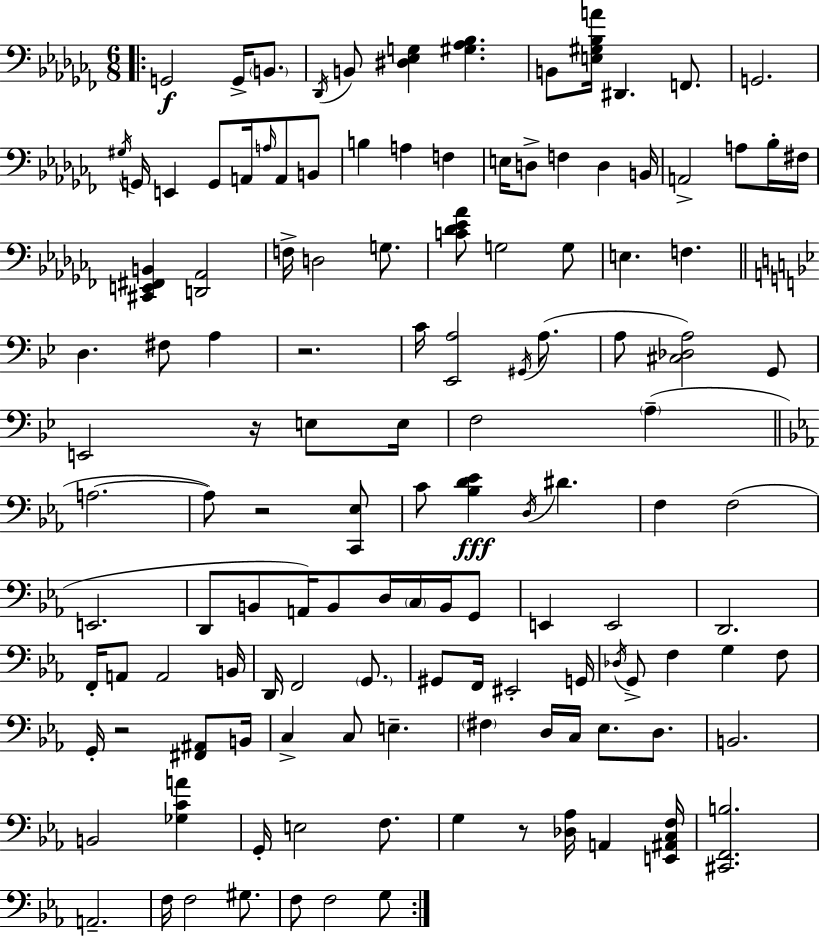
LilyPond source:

{
  \clef bass
  \numericTimeSignature
  \time 6/8
  \key aes \minor
  \repeat volta 2 { \bar ".|:" g,2\f g,16-> \parenthesize b,8. | \acciaccatura { des,16 } b,8 <dis ees g>4 <gis aes bes>4. | b,8 <e gis bes a'>16 dis,4. f,8. | g,2. | \break \acciaccatura { gis16 } g,16 e,4 g,8 a,16 \grace { a16 } a,8 b,8 | b4 a4 f4 | e16 d8-> f4 d4 b,16 | a,2-> a8 bes16-. fis16 | \break <cis, e, fis, b,>4 <d, aes,>2 | f16-> d2 g8. | <c' des' ees' aes'>8 g2 g8 | e4. f4. | \break \bar "||" \break \key bes \major d4. fis8 a4 | r2. | c'16 <ees, a>2 \acciaccatura { gis,16 }( a8. | a8 <cis des a>2) g,8 | \break e,2 r16 e8 e16 | f2 \parenthesize a4--( | \bar "||" \break \key c \minor a2.~ | a8) r2 <c, ees>8 | c'8 <bes d' ees'>4\fff \acciaccatura { d16 } dis'4. | f4 f2( | \break e,2. | d,8 b,8 a,16) b,8 d16 \parenthesize c16 b,16 g,8 | e,4 e,2 | d,2. | \break f,16-. a,8 a,2 b,16 | d,16 f,2 \parenthesize g,8. | gis,8 f,16 eis,2-. g,16 | \acciaccatura { des16 } g,8-> f4 g4 f8 | \break g,16-. r2 <fis, ais,>8 b,16 | c4-> c8 e4.-- | \parenthesize fis4 d16 c16 ees8. d8. | b,2. | \break b,2 <ges c' a'>4 | g,16-. e2 f8. | g4 r8 <des aes>16 a,4 <e, ais, c f>16 | <cis, f, b>2. | \break a,2.-- | f16 f2 gis8. | f8 f2 g8 | }
}